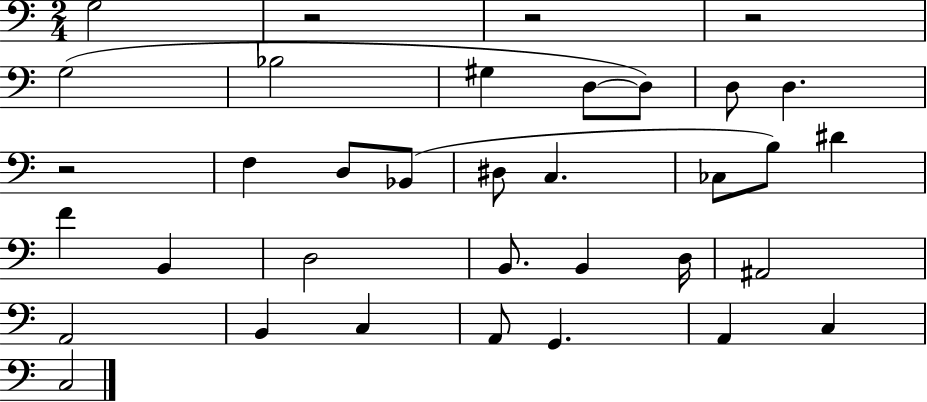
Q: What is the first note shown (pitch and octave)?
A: G3